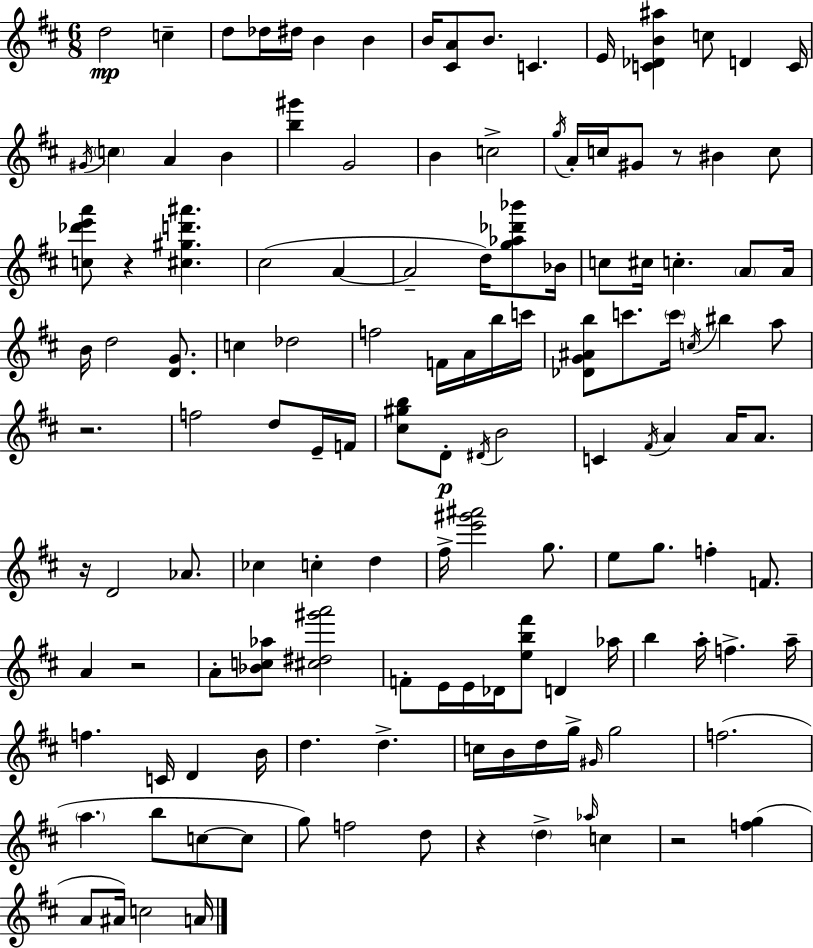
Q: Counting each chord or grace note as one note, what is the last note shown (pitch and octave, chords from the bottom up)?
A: A4